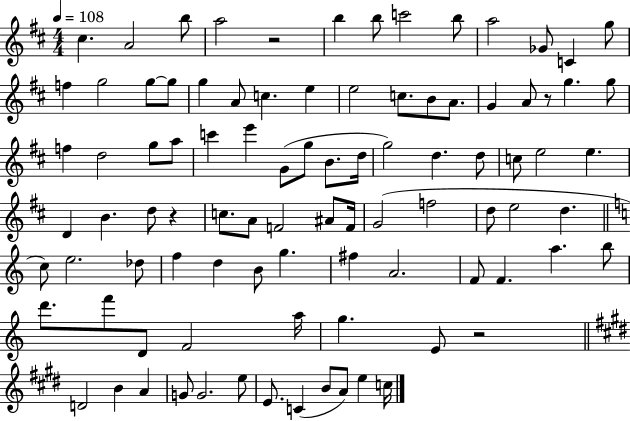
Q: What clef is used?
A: treble